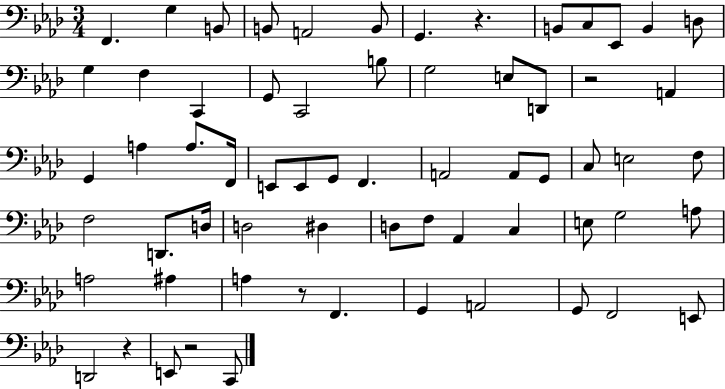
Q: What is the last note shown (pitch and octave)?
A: C2